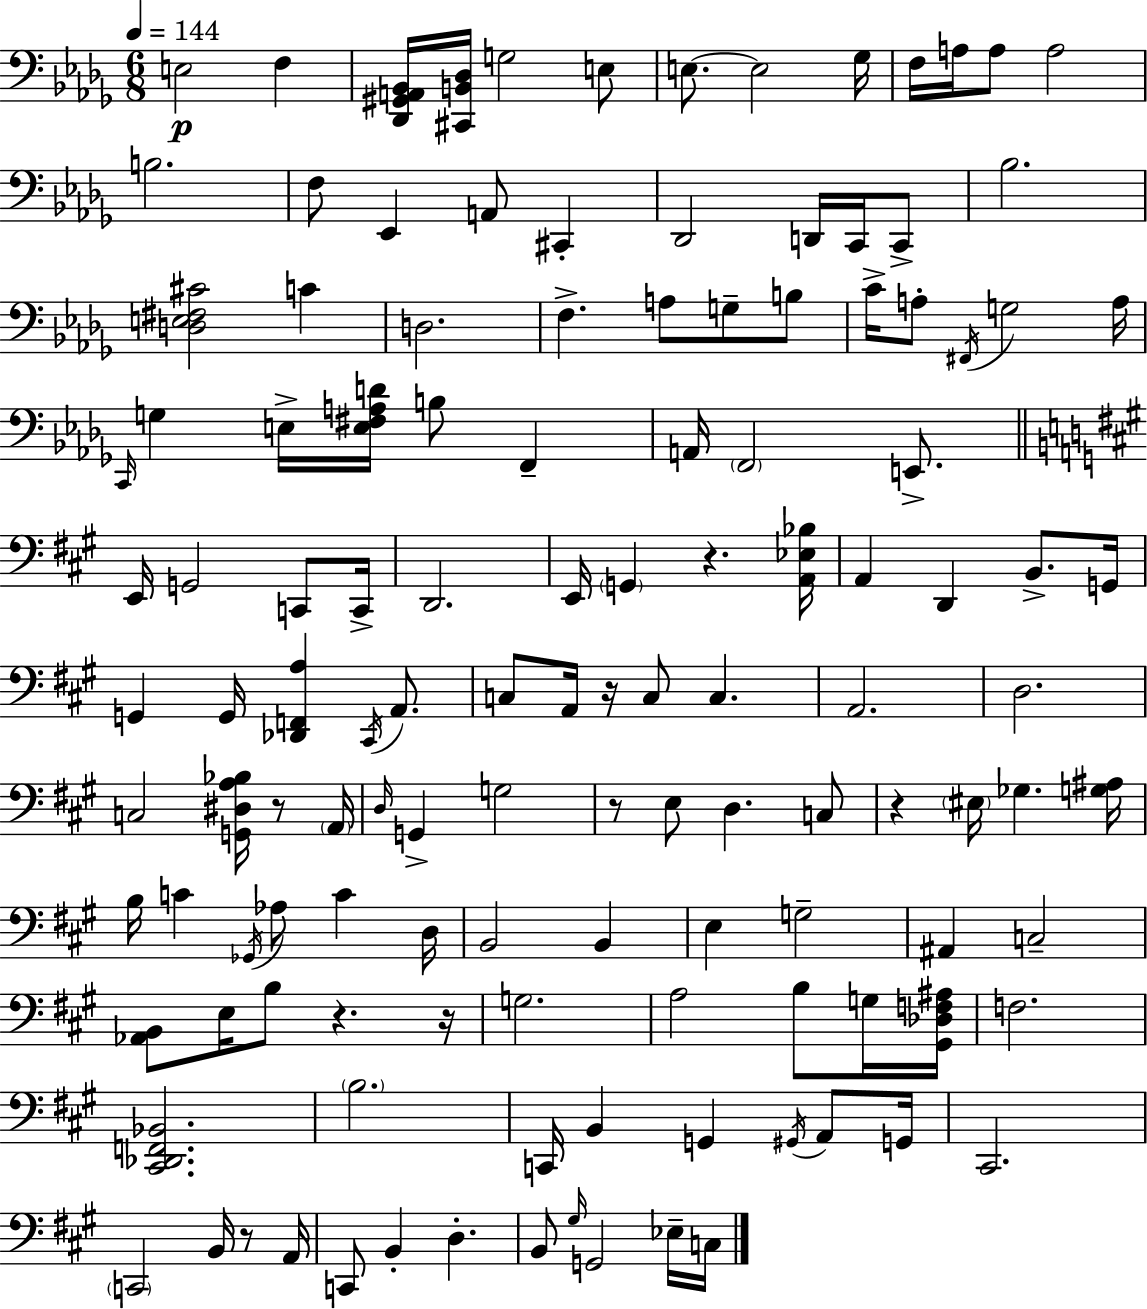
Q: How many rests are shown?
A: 8